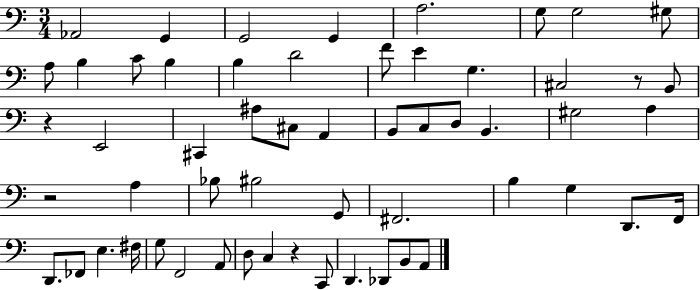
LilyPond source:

{
  \clef bass
  \numericTimeSignature
  \time 3/4
  \key c \major
  aes,2 g,4 | g,2 g,4 | a2. | g8 g2 gis8 | \break a8 b4 c'8 b4 | b4 d'2 | f'8 e'4 g4. | cis2 r8 b,8 | \break r4 e,2 | cis,4 ais8 cis8 a,4 | b,8 c8 d8 b,4. | gis2 a4 | \break r2 a4 | bes8 bis2 g,8 | fis,2. | b4 g4 d,8. f,16 | \break d,8. fes,8 e4. fis16 | g8 f,2 a,8 | d8 c4 r4 c,8 | d,4. des,8 b,8 a,8 | \break \bar "|."
}